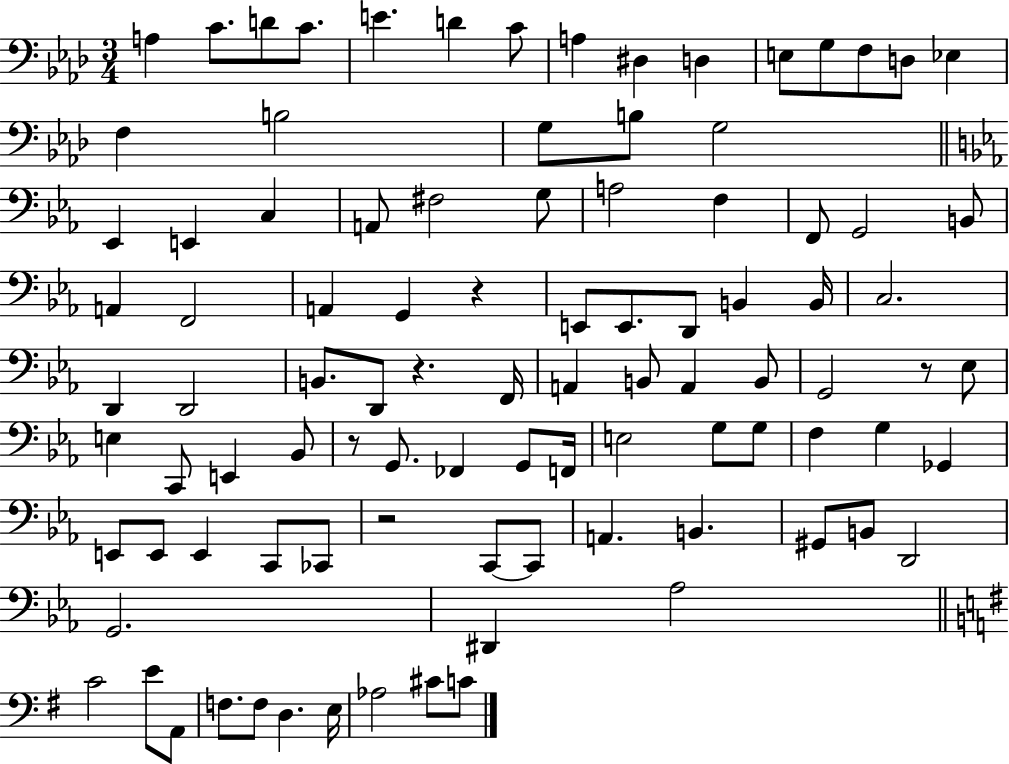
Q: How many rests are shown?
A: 5